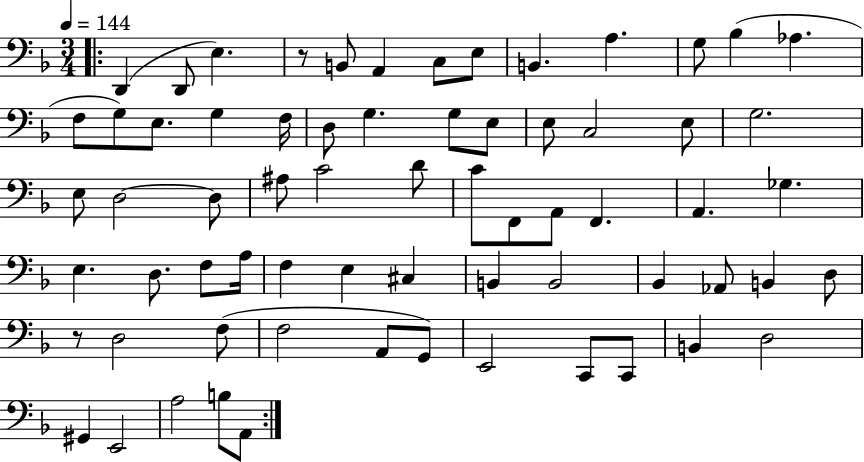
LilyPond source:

{
  \clef bass
  \numericTimeSignature
  \time 3/4
  \key f \major
  \tempo 4 = 144
  \repeat volta 2 { \bar ".|:" d,4( d,8 e4.) | r8 b,8 a,4 c8 e8 | b,4. a4. | g8 bes4( aes4. | \break f8 g8) e8. g4 f16 | d8 g4. g8 e8 | e8 c2 e8 | g2. | \break e8 d2~ d8 | ais8 c'2 d'8 | c'8 f,8 a,8 f,4. | a,4. ges4. | \break e4. d8. f8 a16 | f4 e4 cis4 | b,4 b,2 | bes,4 aes,8 b,4 d8 | \break r8 d2 f8( | f2 a,8 g,8) | e,2 c,8 c,8 | b,4 d2 | \break gis,4 e,2 | a2 b8 a,8 | }
}